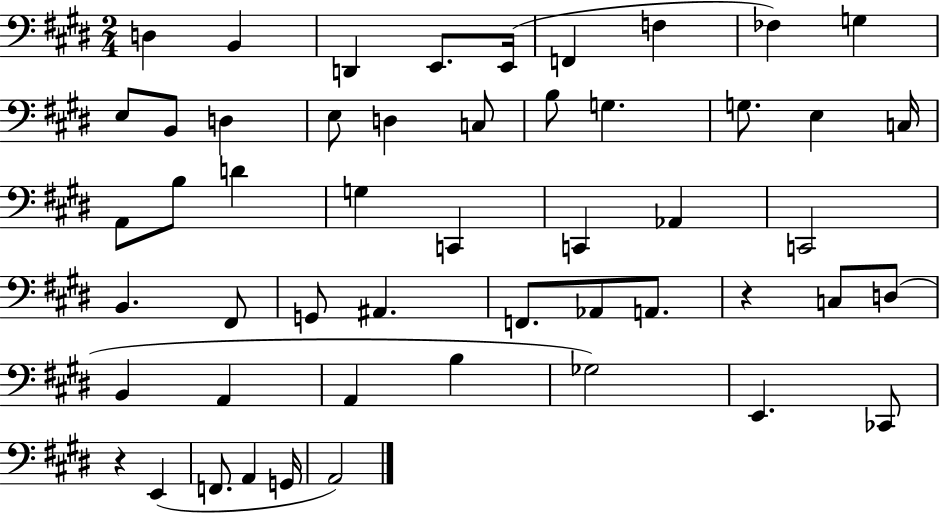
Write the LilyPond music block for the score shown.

{
  \clef bass
  \numericTimeSignature
  \time 2/4
  \key e \major
  d4 b,4 | d,4 e,8. e,16( | f,4 f4 | fes4) g4 | \break e8 b,8 d4 | e8 d4 c8 | b8 g4. | g8. e4 c16 | \break a,8 b8 d'4 | g4 c,4 | c,4 aes,4 | c,2 | \break b,4. fis,8 | g,8 ais,4. | f,8. aes,8 a,8. | r4 c8 d8( | \break b,4 a,4 | a,4 b4 | ges2) | e,4. ces,8 | \break r4 e,4( | f,8. a,4 g,16 | a,2) | \bar "|."
}